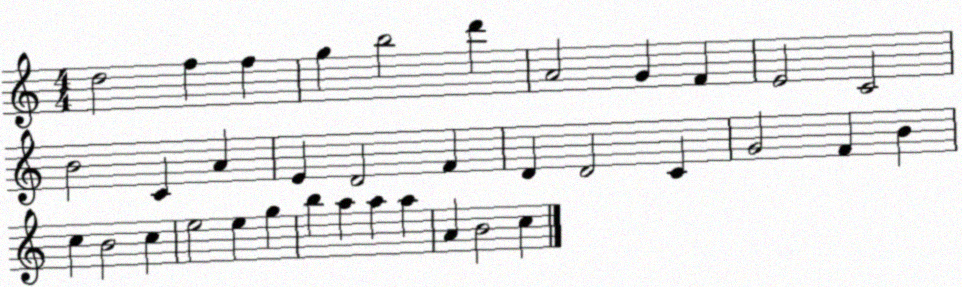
X:1
T:
M:4/4
L:1/8
K:C
d4 f2 f2 | g2 b4 d'2 | A4 G2 F2 | E4 C4 |
B4 C2 A2 | E2 D4 F2 | D2 D4 C2 | G4 F2 B2 |
c2 B4 c2 | e4 e2 g2 | b2 a2 a2 a2 | A2 B4 c2 |]